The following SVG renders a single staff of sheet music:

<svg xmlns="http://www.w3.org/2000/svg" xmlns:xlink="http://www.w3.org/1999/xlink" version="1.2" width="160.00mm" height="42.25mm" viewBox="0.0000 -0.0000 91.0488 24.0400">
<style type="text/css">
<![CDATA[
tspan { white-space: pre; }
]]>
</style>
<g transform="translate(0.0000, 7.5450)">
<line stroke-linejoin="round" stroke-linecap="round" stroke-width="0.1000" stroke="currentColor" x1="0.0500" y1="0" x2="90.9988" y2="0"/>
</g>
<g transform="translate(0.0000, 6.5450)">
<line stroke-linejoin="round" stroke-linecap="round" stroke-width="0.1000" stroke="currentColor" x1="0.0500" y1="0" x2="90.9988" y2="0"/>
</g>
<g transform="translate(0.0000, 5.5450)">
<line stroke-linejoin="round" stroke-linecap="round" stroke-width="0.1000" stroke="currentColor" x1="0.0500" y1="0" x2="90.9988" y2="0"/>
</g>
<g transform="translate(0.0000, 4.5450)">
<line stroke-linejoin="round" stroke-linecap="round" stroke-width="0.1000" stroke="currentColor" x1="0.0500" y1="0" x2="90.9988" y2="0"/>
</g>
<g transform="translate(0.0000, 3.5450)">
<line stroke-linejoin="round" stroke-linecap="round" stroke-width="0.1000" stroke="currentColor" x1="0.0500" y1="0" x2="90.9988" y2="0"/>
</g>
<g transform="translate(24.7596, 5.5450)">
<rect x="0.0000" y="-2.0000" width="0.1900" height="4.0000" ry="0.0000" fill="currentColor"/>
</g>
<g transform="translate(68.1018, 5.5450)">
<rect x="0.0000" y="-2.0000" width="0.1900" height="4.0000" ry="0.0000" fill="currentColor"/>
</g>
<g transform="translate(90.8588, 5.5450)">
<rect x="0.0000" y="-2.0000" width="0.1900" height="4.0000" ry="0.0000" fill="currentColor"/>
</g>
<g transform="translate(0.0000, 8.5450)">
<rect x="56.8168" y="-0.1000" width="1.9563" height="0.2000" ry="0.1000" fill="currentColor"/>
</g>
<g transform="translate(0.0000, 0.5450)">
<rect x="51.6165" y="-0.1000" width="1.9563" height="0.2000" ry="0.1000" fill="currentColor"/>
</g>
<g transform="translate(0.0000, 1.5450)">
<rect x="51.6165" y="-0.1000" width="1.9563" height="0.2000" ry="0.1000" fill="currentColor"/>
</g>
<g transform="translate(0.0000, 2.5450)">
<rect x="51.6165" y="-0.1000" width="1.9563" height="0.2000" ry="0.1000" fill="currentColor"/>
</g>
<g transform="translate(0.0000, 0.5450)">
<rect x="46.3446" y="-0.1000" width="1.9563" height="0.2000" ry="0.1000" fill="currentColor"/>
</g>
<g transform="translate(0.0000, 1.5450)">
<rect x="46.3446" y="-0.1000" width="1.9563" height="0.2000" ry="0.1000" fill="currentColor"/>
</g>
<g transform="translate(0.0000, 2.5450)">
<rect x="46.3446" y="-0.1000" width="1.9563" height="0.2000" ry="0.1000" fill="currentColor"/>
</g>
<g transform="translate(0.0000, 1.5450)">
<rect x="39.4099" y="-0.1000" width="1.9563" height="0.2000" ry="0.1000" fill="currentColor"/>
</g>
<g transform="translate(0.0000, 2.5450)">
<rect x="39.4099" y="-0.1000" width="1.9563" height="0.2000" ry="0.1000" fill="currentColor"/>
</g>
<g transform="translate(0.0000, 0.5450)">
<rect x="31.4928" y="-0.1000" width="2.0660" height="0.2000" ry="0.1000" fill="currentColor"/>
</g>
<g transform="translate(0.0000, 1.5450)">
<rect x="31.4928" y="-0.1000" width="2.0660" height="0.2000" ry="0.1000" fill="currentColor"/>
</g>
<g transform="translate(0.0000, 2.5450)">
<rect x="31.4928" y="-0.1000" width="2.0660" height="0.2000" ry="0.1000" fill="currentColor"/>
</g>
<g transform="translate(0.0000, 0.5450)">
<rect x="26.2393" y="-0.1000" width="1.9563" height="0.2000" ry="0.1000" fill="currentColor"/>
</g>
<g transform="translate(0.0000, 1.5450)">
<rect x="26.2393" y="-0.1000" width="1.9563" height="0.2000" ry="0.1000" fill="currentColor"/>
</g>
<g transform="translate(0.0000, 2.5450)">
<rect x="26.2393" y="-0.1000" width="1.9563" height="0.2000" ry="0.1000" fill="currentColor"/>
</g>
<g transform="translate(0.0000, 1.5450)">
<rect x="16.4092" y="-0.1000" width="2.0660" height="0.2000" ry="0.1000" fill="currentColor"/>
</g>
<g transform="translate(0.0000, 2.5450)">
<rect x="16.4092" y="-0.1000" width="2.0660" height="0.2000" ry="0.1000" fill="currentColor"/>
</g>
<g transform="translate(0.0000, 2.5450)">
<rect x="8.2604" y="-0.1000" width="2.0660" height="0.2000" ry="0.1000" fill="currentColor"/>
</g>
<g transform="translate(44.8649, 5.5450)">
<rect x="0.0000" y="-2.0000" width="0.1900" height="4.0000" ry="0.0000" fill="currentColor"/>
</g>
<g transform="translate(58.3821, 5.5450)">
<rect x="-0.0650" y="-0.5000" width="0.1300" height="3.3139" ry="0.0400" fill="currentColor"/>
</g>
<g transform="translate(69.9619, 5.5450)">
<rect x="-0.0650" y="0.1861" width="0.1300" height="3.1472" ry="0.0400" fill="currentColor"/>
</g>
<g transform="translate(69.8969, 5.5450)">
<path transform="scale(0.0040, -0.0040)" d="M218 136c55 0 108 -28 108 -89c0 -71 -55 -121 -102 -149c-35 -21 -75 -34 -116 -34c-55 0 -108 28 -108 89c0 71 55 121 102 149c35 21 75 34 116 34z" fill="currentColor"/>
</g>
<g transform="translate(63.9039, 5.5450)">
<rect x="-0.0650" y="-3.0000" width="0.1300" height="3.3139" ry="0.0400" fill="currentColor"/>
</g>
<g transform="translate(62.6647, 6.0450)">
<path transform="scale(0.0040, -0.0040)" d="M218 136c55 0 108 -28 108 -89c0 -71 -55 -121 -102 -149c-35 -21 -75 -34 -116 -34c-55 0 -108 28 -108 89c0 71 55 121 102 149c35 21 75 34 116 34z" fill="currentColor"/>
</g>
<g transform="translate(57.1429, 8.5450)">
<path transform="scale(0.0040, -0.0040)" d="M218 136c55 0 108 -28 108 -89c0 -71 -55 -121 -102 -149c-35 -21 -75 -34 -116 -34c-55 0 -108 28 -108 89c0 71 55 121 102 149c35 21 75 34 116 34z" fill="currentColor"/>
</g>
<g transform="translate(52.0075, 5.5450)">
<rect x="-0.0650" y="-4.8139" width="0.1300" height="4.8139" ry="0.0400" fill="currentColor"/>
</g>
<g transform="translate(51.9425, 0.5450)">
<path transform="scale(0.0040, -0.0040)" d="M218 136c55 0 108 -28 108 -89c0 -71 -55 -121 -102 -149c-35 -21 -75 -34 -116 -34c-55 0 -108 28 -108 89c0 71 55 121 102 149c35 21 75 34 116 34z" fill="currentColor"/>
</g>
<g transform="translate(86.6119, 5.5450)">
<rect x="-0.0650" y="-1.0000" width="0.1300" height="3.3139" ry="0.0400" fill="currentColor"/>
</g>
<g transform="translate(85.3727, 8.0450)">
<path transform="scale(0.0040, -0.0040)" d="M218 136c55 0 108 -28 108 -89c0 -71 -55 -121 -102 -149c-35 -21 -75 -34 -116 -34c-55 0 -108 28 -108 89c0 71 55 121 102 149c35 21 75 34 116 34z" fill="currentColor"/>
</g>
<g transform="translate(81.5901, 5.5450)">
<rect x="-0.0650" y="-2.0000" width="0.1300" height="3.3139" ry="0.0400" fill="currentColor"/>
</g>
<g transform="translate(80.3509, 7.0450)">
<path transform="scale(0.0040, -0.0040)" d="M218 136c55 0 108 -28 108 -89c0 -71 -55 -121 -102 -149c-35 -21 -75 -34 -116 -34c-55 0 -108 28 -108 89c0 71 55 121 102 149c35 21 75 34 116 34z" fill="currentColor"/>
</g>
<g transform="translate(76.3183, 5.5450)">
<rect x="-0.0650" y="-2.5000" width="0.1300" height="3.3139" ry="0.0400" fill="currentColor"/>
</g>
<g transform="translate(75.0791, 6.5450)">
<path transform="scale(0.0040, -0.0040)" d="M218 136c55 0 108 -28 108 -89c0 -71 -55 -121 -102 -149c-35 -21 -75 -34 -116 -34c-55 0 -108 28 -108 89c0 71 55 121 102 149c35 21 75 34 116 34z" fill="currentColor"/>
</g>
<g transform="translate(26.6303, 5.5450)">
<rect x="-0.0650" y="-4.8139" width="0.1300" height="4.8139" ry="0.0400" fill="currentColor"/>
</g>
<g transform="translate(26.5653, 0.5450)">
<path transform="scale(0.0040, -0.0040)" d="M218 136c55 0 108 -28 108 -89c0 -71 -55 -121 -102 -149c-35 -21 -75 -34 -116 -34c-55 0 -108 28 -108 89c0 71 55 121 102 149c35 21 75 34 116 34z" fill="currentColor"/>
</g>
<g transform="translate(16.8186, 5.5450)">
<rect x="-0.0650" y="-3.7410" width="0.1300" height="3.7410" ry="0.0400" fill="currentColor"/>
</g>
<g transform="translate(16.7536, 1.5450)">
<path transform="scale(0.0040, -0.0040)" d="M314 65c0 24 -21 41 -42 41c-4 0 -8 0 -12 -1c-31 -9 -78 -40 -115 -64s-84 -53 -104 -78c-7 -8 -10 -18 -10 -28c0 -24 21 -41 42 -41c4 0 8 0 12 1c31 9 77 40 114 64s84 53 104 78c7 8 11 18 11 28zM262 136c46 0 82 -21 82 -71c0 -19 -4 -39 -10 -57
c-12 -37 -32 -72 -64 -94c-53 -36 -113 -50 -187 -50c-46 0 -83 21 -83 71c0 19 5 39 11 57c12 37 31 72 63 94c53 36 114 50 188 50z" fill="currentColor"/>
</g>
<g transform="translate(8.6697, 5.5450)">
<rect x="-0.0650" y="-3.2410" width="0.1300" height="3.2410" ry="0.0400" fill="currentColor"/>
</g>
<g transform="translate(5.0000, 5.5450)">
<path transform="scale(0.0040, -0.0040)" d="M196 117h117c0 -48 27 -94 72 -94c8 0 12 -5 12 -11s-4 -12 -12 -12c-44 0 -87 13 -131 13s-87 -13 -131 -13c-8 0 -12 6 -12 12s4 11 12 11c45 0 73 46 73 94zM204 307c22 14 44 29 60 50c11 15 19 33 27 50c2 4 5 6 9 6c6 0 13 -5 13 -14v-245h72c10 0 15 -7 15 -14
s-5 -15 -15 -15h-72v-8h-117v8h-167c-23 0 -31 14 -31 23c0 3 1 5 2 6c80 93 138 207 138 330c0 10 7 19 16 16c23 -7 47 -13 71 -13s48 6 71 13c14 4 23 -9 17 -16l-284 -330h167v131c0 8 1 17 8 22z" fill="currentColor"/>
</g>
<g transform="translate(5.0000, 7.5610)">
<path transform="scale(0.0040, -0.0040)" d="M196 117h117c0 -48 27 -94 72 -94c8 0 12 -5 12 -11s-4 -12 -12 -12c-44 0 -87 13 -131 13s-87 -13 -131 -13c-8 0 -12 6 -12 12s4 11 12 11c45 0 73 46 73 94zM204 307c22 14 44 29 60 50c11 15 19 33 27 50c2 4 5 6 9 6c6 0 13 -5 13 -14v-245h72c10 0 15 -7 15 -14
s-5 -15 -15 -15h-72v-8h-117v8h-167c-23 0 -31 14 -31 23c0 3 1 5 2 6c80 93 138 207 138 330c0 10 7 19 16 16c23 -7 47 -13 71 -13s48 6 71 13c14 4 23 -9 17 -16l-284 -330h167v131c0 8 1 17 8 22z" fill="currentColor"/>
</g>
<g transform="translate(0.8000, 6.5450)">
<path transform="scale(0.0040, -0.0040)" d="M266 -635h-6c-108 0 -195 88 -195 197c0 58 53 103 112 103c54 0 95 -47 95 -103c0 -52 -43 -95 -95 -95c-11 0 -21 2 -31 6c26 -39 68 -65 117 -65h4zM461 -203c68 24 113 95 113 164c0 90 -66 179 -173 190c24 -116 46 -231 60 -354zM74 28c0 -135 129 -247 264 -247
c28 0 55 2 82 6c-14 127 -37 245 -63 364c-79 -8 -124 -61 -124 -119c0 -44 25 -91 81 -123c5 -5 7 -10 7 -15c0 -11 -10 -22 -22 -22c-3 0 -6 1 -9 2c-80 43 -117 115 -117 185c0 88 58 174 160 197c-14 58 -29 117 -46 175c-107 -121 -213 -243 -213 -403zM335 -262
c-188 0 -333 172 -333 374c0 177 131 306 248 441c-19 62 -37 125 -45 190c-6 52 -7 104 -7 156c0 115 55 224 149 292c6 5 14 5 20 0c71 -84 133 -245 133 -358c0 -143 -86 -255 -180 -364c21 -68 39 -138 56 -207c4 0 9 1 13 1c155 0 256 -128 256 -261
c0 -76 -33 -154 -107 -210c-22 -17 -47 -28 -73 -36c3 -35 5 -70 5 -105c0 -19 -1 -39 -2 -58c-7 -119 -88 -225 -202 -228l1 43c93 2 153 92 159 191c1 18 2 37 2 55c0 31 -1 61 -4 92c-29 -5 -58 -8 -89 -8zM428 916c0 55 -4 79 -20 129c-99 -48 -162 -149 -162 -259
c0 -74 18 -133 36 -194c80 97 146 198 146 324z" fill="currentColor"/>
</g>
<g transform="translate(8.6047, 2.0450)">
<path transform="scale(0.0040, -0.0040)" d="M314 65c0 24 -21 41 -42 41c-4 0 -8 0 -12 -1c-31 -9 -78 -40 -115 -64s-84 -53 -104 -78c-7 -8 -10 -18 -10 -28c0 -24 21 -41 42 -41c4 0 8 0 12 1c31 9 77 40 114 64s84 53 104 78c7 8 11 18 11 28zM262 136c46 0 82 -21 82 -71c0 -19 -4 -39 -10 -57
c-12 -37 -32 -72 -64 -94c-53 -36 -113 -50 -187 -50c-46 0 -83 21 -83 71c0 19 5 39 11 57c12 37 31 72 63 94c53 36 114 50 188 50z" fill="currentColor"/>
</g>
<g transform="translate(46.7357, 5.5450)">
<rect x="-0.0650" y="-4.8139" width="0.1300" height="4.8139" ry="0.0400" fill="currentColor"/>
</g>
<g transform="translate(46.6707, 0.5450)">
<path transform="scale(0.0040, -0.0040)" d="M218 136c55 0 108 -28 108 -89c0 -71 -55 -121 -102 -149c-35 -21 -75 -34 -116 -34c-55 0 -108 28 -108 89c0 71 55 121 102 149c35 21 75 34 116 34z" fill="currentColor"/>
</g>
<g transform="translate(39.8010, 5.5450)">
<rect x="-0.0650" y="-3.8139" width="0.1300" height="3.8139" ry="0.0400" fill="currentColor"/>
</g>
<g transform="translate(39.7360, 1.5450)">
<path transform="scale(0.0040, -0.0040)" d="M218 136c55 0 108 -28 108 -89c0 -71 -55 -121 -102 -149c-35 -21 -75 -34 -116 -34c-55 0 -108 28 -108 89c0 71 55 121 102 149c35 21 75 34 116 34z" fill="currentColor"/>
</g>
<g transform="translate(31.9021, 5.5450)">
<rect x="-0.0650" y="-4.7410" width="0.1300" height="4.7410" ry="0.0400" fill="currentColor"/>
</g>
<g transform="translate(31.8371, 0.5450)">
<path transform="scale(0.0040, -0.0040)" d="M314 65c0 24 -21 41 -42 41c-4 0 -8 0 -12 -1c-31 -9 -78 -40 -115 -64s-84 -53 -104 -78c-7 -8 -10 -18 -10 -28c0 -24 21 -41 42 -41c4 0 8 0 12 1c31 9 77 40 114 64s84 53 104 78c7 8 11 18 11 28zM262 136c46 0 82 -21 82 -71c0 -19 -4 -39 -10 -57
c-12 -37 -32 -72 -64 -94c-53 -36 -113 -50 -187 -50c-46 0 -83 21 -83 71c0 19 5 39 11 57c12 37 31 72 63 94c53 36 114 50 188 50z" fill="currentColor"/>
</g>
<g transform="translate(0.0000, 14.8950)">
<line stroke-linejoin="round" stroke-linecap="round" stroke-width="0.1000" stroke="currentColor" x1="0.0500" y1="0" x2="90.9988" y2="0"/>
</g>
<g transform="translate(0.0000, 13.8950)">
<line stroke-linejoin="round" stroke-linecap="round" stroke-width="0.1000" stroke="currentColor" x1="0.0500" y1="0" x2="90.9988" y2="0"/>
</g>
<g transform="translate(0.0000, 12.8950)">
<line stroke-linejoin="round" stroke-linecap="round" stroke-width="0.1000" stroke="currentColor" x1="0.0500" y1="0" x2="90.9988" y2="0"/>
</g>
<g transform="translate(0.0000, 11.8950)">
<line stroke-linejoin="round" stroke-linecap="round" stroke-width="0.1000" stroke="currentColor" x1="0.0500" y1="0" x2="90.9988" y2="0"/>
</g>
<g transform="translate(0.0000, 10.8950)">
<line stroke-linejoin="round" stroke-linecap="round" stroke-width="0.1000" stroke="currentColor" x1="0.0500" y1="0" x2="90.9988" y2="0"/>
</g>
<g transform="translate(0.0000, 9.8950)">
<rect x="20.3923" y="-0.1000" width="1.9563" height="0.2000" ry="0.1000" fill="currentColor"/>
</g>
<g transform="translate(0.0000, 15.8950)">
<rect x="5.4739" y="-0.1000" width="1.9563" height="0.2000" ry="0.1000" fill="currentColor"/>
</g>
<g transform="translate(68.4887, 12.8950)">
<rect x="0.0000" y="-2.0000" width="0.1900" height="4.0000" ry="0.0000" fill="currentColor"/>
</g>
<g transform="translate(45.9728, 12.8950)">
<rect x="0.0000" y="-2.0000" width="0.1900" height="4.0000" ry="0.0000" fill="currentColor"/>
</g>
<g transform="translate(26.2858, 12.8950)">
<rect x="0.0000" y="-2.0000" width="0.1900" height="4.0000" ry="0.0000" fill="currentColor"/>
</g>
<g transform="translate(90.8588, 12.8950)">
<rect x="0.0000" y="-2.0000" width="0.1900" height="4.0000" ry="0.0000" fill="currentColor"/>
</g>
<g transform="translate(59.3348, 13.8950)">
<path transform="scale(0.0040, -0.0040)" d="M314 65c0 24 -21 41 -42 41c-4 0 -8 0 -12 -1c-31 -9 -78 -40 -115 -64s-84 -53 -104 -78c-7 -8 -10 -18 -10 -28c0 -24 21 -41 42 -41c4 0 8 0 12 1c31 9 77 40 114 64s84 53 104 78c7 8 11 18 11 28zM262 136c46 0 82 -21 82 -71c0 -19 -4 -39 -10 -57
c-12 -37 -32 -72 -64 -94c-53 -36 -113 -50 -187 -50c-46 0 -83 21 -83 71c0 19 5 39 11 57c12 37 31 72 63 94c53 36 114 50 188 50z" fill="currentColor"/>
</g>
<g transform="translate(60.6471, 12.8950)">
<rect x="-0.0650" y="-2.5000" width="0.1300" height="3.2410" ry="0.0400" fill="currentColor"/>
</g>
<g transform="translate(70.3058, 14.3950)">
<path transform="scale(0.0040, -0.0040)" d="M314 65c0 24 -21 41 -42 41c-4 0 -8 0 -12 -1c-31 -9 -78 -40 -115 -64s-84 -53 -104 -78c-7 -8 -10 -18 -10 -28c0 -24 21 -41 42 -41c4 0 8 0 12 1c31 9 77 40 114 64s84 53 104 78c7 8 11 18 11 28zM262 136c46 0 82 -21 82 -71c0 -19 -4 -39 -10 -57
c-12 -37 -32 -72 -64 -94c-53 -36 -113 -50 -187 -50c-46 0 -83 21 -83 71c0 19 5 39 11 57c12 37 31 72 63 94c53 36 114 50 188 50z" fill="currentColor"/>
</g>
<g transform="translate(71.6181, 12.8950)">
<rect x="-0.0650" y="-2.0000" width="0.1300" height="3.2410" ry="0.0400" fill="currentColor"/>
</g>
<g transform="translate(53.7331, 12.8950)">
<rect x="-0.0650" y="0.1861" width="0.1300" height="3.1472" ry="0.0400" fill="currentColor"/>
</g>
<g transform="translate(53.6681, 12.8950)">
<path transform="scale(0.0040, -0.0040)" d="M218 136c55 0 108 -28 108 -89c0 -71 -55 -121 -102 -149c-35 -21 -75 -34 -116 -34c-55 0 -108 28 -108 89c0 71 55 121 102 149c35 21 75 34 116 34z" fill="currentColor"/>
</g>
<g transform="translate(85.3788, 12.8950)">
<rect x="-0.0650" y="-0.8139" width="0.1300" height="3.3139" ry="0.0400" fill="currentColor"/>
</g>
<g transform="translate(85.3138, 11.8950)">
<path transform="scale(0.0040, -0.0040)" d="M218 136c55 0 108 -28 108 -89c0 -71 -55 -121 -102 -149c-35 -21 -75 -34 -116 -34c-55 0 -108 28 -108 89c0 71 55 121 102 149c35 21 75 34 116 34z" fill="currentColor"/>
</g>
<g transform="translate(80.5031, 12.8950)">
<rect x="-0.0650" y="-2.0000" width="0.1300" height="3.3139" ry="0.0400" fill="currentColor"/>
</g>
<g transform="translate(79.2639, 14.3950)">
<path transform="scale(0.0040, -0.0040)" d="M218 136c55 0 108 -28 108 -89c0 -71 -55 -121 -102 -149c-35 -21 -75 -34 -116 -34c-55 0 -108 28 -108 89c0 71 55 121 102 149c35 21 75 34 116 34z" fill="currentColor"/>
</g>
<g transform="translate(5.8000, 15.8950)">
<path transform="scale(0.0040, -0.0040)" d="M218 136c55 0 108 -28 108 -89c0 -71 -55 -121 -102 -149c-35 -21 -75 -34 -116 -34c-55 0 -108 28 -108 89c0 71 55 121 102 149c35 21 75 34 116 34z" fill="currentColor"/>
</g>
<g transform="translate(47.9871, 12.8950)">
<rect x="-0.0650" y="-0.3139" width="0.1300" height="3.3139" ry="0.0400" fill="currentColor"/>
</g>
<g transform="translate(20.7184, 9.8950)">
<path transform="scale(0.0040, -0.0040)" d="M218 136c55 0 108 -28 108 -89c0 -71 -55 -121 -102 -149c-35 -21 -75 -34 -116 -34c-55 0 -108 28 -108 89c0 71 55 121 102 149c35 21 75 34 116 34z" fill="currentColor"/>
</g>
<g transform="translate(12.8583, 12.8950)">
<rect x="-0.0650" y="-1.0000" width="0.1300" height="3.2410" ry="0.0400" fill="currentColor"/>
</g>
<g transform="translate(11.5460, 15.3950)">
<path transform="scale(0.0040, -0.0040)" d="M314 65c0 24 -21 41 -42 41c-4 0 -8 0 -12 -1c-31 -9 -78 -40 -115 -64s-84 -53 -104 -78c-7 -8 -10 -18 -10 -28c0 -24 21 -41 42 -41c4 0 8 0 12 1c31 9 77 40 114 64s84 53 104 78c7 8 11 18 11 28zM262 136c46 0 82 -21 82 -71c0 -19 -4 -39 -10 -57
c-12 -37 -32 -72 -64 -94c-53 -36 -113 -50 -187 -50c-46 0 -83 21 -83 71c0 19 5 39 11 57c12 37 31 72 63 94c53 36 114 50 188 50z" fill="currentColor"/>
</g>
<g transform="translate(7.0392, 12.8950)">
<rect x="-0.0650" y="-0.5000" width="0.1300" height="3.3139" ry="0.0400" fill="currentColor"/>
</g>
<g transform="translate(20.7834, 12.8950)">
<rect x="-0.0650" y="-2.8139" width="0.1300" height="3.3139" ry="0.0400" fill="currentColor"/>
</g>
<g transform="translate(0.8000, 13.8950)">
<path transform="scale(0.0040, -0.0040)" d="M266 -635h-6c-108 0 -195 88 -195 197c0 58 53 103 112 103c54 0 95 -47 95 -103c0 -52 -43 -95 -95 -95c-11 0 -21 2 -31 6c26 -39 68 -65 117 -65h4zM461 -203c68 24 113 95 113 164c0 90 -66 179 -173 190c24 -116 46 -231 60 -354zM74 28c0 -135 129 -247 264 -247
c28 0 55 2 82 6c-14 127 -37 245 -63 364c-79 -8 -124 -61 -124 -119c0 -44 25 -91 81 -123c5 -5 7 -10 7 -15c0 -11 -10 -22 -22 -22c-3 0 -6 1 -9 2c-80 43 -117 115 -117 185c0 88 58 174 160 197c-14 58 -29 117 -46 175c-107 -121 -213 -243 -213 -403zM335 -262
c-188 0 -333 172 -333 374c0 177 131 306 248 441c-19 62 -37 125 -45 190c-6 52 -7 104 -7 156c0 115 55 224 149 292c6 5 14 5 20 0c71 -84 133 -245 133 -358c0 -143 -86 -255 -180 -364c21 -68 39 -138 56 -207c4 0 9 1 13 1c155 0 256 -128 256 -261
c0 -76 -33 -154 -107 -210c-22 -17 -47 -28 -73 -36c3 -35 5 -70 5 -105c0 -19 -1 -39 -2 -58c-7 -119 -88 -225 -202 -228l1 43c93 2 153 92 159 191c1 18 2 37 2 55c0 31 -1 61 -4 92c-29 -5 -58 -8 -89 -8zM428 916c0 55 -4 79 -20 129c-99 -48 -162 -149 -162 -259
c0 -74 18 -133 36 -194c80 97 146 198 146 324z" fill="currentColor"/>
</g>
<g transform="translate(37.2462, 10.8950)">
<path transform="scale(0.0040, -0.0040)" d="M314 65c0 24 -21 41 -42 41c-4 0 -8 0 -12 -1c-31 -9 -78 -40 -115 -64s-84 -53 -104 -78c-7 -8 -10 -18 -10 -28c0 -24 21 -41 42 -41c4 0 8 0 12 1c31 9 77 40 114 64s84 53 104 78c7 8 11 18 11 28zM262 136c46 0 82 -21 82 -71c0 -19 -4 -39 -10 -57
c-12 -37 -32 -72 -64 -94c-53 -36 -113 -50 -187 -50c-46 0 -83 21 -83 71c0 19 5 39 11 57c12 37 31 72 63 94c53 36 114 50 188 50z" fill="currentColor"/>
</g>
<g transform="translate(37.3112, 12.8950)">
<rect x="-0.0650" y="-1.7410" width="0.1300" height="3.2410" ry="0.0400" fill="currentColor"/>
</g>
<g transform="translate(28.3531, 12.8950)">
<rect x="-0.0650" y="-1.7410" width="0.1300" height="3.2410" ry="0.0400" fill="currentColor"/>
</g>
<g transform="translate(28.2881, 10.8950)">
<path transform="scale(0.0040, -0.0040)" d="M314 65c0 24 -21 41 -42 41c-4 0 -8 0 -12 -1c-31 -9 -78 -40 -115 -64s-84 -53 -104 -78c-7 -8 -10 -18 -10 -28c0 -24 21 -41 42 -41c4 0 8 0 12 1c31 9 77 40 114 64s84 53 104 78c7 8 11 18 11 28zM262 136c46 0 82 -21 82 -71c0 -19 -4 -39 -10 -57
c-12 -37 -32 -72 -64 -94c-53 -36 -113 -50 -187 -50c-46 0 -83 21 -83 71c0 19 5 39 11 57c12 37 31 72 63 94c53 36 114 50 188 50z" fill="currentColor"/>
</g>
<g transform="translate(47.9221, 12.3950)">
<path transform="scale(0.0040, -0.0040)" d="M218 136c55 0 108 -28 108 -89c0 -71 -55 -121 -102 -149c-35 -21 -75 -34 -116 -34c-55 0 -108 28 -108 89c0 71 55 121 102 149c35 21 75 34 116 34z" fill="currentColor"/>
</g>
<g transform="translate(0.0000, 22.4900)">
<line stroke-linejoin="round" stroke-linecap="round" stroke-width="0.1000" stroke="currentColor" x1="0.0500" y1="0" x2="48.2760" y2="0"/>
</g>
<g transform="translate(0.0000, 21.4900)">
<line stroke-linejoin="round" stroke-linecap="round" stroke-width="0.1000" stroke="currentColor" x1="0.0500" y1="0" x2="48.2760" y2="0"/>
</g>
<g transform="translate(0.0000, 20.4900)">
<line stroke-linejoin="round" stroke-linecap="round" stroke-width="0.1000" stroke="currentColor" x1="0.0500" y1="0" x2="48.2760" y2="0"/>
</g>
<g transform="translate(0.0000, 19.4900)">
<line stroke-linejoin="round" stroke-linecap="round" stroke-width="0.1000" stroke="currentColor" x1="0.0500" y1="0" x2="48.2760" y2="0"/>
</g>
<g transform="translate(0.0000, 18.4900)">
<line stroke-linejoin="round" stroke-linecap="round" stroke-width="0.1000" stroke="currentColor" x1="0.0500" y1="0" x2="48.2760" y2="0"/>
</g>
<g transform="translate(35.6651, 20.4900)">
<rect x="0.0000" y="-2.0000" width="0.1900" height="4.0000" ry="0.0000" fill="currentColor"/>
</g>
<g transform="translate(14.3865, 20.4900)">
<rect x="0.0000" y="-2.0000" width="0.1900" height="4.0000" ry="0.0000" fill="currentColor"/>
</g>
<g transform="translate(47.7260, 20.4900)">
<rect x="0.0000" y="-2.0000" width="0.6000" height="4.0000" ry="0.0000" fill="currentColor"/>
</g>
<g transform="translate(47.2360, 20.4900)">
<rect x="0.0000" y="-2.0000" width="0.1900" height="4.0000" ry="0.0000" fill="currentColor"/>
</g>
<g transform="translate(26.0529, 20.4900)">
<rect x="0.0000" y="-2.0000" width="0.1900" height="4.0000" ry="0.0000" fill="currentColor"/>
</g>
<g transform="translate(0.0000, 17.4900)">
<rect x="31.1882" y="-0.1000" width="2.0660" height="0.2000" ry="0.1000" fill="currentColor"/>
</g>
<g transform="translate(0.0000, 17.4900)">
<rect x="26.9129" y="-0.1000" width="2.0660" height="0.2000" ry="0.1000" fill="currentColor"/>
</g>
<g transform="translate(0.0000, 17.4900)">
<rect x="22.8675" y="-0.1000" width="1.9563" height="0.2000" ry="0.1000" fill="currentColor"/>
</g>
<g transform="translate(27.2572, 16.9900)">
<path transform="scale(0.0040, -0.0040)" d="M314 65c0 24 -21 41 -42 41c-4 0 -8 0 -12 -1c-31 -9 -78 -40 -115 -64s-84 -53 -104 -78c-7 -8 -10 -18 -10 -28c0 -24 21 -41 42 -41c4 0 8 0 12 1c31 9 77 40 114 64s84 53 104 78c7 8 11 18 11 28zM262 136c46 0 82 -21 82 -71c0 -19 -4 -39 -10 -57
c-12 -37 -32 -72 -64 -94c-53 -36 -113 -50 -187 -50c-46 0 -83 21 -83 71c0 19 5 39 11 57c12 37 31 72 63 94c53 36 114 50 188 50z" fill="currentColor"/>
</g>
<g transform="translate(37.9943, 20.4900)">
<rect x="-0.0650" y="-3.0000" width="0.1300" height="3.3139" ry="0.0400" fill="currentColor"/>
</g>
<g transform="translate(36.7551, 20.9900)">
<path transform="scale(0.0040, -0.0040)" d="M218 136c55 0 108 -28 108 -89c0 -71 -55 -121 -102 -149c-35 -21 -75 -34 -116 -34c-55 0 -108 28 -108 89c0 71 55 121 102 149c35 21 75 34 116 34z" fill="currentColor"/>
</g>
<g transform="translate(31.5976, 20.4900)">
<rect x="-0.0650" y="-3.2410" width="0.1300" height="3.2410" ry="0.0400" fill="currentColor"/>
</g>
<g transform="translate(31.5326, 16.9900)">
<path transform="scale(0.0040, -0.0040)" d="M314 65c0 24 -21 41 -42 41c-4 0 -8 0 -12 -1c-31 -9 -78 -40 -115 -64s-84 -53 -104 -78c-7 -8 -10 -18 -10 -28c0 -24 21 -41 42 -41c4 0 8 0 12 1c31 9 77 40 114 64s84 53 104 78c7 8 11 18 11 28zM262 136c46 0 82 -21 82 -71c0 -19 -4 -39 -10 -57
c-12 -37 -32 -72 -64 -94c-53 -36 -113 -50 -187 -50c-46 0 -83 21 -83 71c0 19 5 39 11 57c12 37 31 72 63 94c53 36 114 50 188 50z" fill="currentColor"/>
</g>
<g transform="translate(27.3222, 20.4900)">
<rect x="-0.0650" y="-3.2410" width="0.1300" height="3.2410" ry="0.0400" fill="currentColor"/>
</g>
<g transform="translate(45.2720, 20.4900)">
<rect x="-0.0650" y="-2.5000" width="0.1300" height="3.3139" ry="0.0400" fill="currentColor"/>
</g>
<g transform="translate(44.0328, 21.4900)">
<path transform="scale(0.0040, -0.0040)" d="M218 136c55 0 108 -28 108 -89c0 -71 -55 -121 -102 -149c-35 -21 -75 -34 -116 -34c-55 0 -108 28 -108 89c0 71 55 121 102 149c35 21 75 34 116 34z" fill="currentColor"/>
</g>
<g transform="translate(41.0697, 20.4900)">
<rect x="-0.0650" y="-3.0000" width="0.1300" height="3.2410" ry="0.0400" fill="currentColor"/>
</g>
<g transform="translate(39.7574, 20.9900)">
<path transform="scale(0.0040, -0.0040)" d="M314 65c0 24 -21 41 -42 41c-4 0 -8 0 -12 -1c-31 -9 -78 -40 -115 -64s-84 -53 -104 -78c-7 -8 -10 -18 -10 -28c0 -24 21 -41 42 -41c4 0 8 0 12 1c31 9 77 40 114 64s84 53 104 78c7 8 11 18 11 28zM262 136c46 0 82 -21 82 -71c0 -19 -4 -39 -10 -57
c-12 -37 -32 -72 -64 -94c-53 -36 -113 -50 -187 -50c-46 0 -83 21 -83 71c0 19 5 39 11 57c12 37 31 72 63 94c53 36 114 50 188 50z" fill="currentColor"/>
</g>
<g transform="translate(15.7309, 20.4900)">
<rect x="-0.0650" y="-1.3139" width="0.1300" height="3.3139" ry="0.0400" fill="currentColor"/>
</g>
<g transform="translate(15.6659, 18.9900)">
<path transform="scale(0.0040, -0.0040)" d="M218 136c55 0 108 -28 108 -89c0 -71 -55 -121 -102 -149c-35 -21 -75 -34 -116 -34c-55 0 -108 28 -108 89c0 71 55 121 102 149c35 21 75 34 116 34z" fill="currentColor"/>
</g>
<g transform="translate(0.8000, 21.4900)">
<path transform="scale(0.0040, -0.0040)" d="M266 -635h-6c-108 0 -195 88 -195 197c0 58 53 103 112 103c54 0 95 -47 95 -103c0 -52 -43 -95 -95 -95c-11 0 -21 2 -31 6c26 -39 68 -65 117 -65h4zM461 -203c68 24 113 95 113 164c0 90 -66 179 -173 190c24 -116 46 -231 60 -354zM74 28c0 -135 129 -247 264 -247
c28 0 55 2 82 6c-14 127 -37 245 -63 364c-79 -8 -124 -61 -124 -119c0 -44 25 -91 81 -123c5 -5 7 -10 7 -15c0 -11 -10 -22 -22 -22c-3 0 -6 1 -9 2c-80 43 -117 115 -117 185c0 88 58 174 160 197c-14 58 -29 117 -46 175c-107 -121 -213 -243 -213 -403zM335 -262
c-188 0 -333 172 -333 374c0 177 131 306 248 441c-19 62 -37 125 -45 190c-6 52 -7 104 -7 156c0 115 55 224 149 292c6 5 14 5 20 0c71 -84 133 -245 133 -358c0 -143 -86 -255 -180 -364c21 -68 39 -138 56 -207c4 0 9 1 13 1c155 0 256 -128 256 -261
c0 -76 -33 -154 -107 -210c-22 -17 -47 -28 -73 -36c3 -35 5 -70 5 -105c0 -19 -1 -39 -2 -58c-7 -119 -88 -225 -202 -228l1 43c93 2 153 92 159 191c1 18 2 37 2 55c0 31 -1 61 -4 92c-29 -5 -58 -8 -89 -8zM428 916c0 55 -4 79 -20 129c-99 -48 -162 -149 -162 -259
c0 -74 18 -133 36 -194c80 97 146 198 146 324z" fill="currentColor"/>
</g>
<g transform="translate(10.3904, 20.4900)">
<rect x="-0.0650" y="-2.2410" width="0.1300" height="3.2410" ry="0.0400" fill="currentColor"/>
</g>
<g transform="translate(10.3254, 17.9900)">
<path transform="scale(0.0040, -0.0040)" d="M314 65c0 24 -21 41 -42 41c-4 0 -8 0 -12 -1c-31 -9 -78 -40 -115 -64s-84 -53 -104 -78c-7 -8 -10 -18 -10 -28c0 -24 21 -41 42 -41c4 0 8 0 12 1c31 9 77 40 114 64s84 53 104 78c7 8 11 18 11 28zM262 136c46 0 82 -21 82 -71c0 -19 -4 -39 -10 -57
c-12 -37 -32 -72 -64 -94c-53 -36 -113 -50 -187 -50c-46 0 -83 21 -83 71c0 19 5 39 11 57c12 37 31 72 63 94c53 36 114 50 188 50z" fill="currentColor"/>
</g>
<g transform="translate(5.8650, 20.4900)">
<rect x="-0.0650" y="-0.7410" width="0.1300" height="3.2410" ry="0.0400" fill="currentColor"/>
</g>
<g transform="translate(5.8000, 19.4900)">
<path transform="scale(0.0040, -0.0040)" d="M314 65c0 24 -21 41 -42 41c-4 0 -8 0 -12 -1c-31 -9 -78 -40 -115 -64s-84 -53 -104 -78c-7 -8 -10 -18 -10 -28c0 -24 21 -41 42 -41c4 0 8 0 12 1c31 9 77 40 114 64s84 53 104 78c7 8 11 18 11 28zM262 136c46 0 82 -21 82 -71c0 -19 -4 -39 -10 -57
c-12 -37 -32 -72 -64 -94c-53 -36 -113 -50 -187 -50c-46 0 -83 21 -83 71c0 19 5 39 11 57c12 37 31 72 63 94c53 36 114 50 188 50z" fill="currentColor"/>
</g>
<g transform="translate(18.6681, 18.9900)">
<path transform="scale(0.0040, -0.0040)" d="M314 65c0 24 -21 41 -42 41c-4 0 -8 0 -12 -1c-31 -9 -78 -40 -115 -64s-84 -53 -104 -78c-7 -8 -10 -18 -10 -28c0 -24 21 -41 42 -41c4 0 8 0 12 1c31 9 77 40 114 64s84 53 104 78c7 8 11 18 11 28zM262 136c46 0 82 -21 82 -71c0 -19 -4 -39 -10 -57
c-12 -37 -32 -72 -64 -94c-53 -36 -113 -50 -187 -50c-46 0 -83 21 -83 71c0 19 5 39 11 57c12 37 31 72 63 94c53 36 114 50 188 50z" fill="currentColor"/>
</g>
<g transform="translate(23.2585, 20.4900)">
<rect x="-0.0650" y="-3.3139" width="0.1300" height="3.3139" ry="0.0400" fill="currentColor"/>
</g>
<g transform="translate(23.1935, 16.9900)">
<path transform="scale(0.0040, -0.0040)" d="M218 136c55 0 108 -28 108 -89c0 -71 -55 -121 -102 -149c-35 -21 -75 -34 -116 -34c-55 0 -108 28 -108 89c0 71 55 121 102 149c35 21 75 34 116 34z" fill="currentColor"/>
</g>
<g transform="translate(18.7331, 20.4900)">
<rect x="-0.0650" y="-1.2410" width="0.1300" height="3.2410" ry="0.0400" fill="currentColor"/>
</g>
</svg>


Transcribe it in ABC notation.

X:1
T:
M:4/4
L:1/8
K:C
b4 c'4 | e'2 e'4 c'2 | e'2 e'2 C2 A2 | B2 G2 F2 D2 |
C2 D4 a2 | f4 f4 | c2 B2 G4 | F4 F2 d2 |
d4 g4 | e2 e4 b2 | b4 b4 | A2 A4 G2 |]